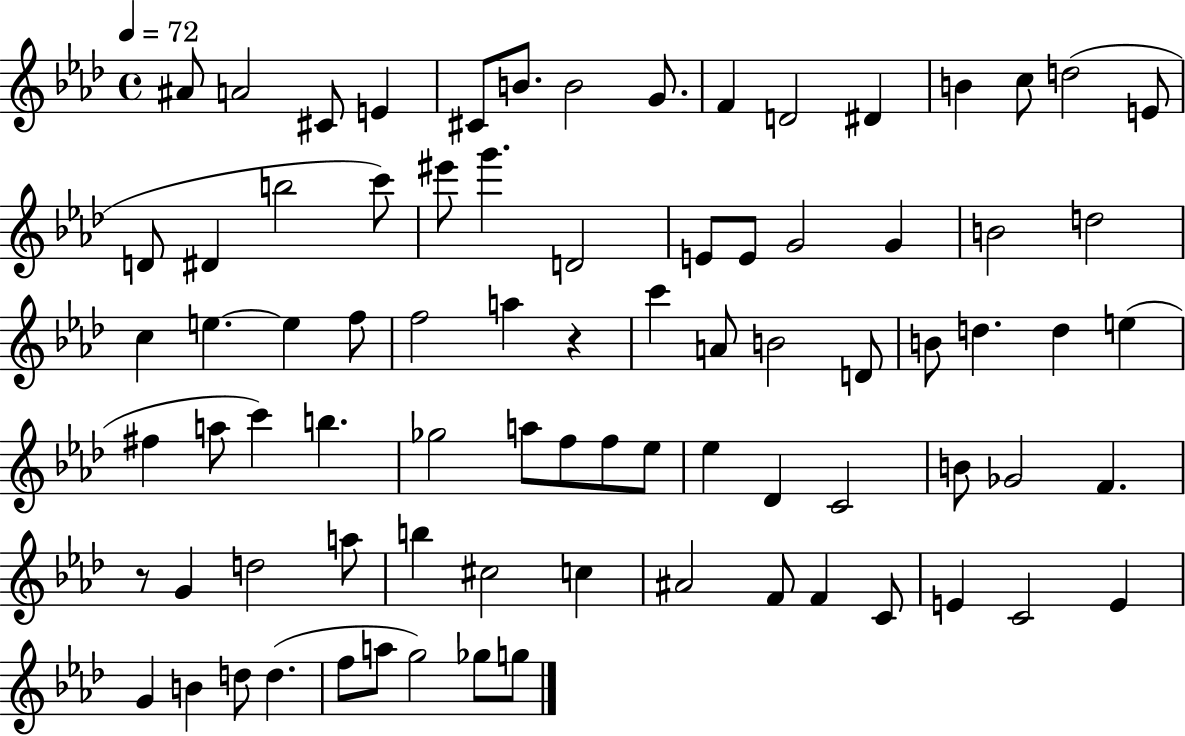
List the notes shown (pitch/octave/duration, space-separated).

A#4/e A4/h C#4/e E4/q C#4/e B4/e. B4/h G4/e. F4/q D4/h D#4/q B4/q C5/e D5/h E4/e D4/e D#4/q B5/h C6/e E#6/e G6/q. D4/h E4/e E4/e G4/h G4/q B4/h D5/h C5/q E5/q. E5/q F5/e F5/h A5/q R/q C6/q A4/e B4/h D4/e B4/e D5/q. D5/q E5/q F#5/q A5/e C6/q B5/q. Gb5/h A5/e F5/e F5/e Eb5/e Eb5/q Db4/q C4/h B4/e Gb4/h F4/q. R/e G4/q D5/h A5/e B5/q C#5/h C5/q A#4/h F4/e F4/q C4/e E4/q C4/h E4/q G4/q B4/q D5/e D5/q. F5/e A5/e G5/h Gb5/e G5/e